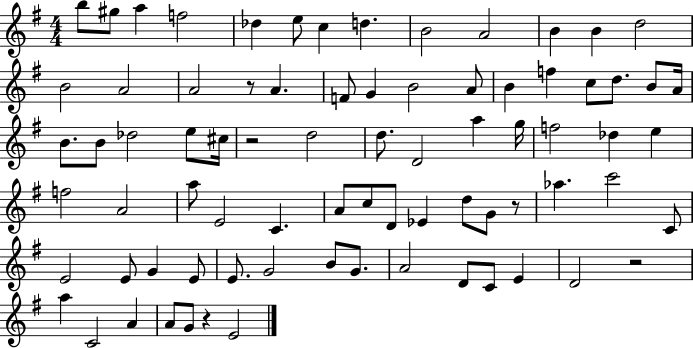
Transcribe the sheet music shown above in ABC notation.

X:1
T:
M:4/4
L:1/8
K:G
b ^g a2 =f4 | _d2 e c2 =d3 | B4 A4 | B2 B2 d4 |
B4 A4 | A4 z A3 | =F G2 B4 A | B2 =f2 c d3/2 B A/2 |
B3/2 B _d4 e ^c/2 | z4 d4 | d3/2 D4 a2 g/2 | =f4 _d2 e2 |
=f4 A4 | a E4 C3 | A c D _E2 d G z | _a3 c'4 C |
E4 E G2 E | E3/2 G4 B G3/2 | A4 D C E2 | D4 z4 |
a2 C4 A2 | A G z2 E4 |]